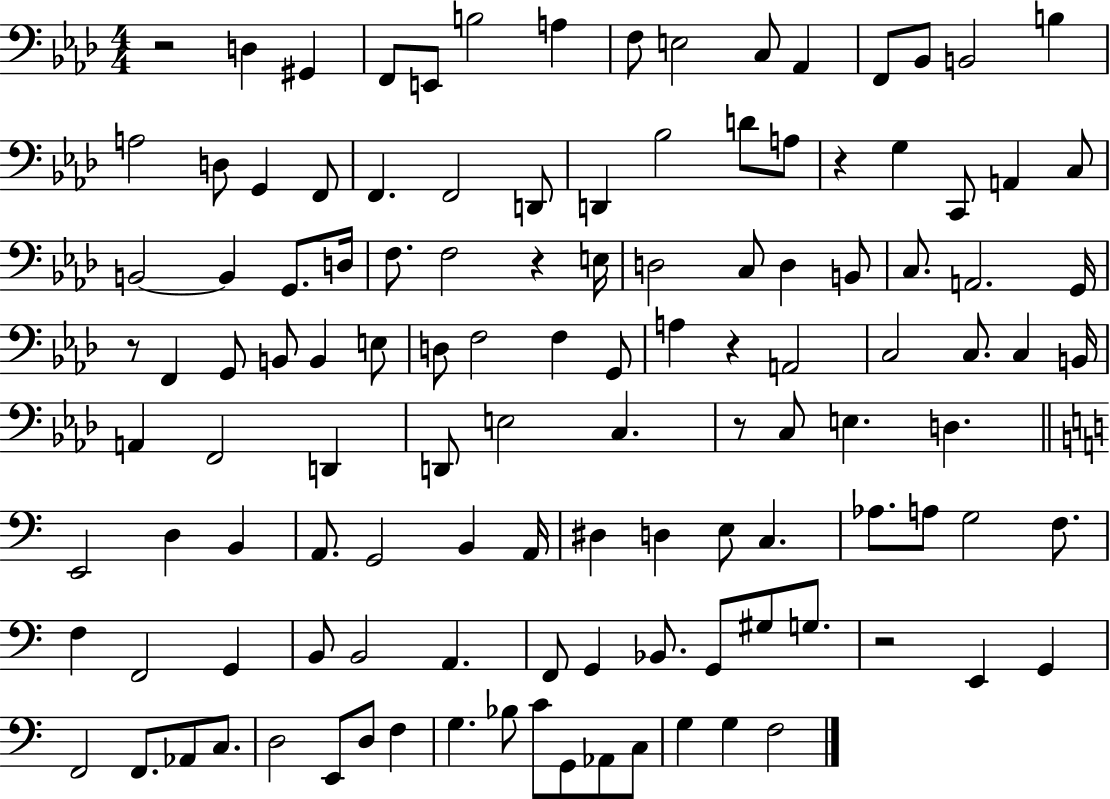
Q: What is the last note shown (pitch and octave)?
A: F3